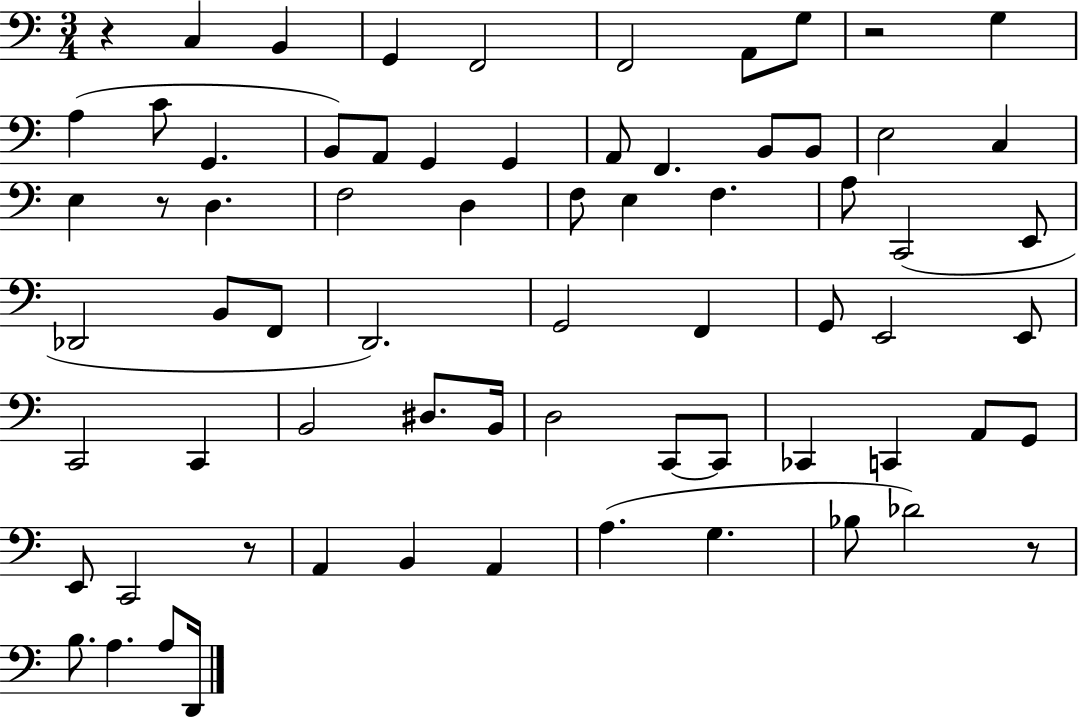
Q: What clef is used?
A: bass